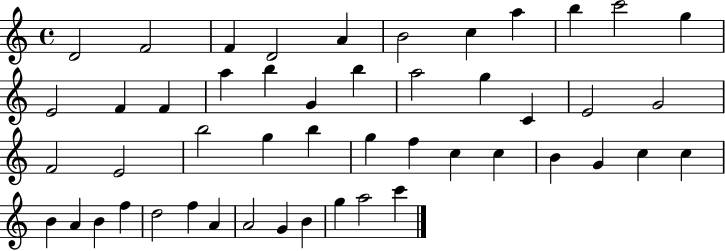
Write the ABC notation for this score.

X:1
T:
M:C
L:1/8
K:C
D4 F4 | F2 D4 A2 | B4 c2 a2 | b2 c'4 g2 |
E4 F2 F2 | a2 b2 G2 b2 | a4 g2 C2 | E4 G4 |
F4 E4 | b4 g2 b2 | g2 f2 c2 c2 | B2 G2 c2 c2 |
B2 A2 B2 f2 | d4 f2 A2 | A4 G2 B2 | g2 a4 c'2 |]